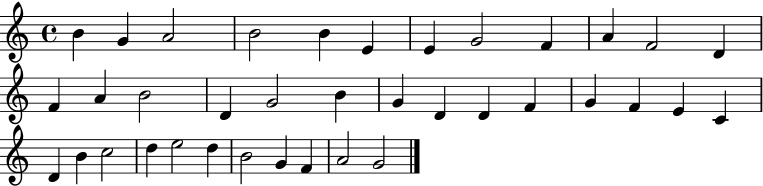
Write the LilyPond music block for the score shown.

{
  \clef treble
  \time 4/4
  \defaultTimeSignature
  \key c \major
  b'4 g'4 a'2 | b'2 b'4 e'4 | e'4 g'2 f'4 | a'4 f'2 d'4 | \break f'4 a'4 b'2 | d'4 g'2 b'4 | g'4 d'4 d'4 f'4 | g'4 f'4 e'4 c'4 | \break d'4 b'4 c''2 | d''4 e''2 d''4 | b'2 g'4 f'4 | a'2 g'2 | \break \bar "|."
}